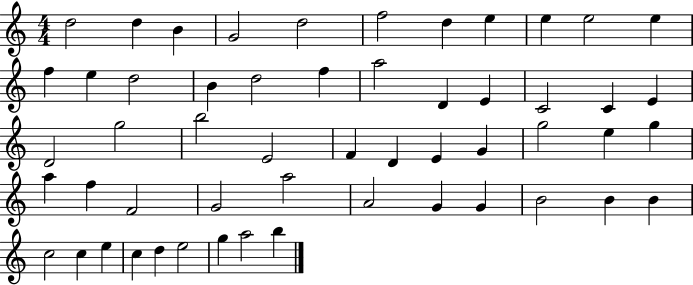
{
  \clef treble
  \numericTimeSignature
  \time 4/4
  \key c \major
  d''2 d''4 b'4 | g'2 d''2 | f''2 d''4 e''4 | e''4 e''2 e''4 | \break f''4 e''4 d''2 | b'4 d''2 f''4 | a''2 d'4 e'4 | c'2 c'4 e'4 | \break d'2 g''2 | b''2 e'2 | f'4 d'4 e'4 g'4 | g''2 e''4 g''4 | \break a''4 f''4 f'2 | g'2 a''2 | a'2 g'4 g'4 | b'2 b'4 b'4 | \break c''2 c''4 e''4 | c''4 d''4 e''2 | g''4 a''2 b''4 | \bar "|."
}